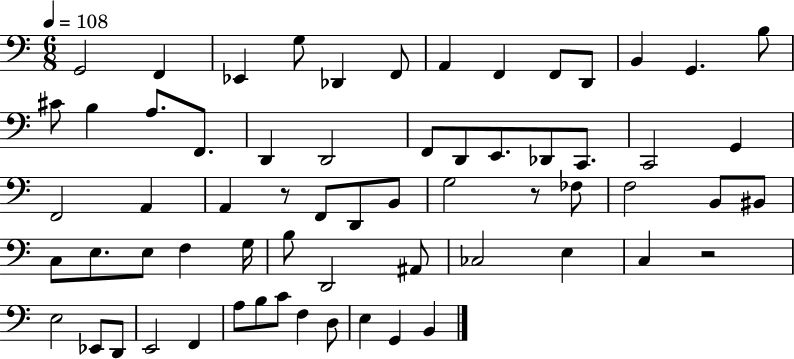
X:1
T:
M:6/8
L:1/8
Q:1/4=108
K:C clef=bass
G,,4 F,,2 | _E,,2 G, _D,,2 F,, | A,,2 F,,2 F,, D,, | B,,2 G,,3 B, |
^C B,2 A,3/2 F,,3/2 | D,,2 D,,4 | F,, D,, E,,3/2 _D,, C,,3/2 | C,,4 G,,2 |
F,,4 A,,2 | A,,2 z F,, D,, B,, | G,4 z _F, | F,4 B,, ^B,, |
C, E,3/2 E, F,2 G,/2 | B, D,,4 ^A,, | _C,4 E,2 | C,2 z4 |
E,4 _E,, D,, | E,,4 F,,2 | A, B, C F,2 D, | E,2 G,,2 B,,2 |]